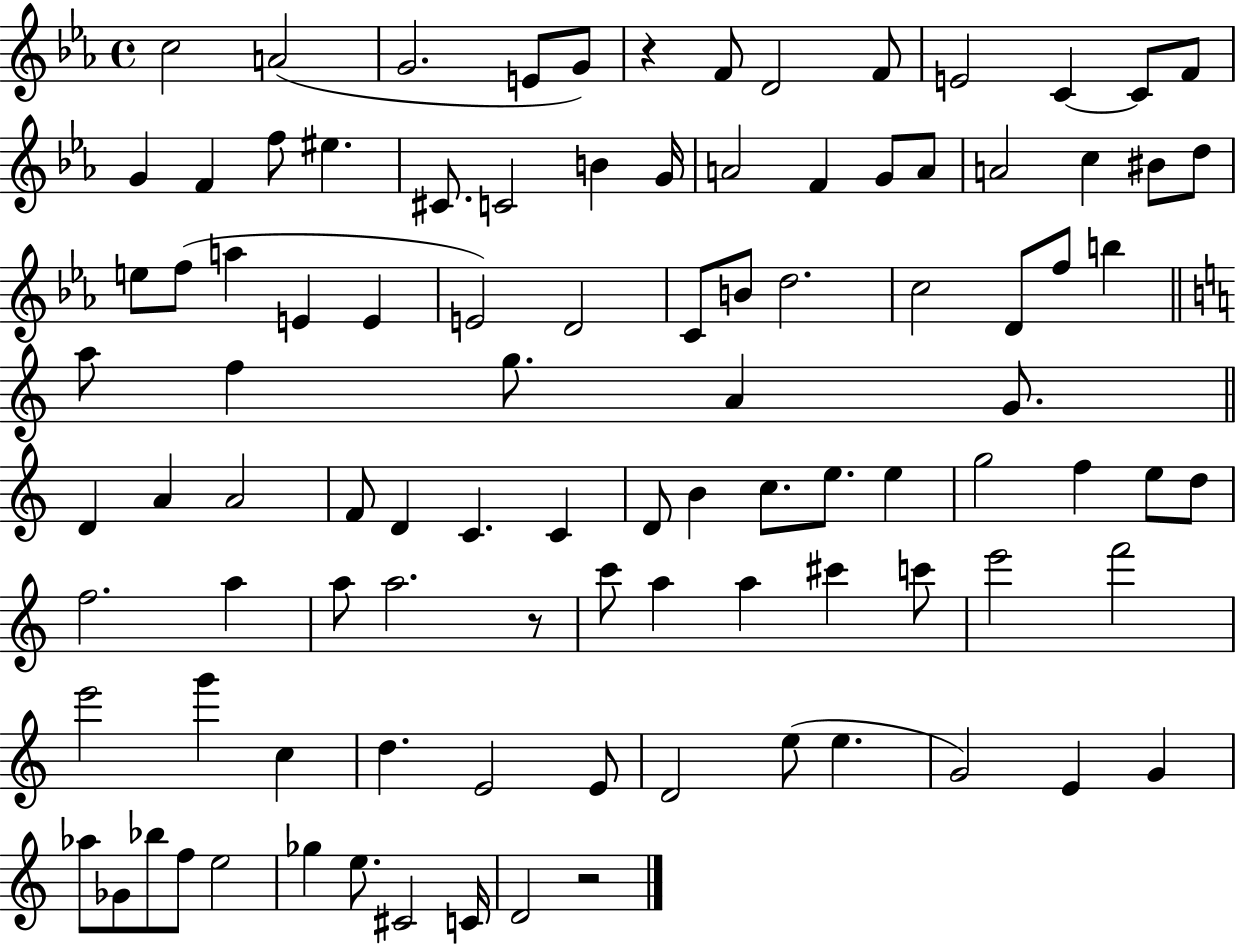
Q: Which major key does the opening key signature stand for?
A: Eb major